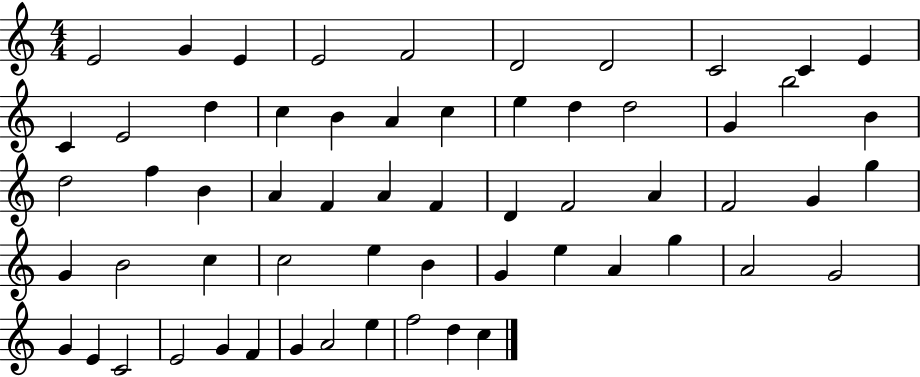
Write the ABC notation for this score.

X:1
T:
M:4/4
L:1/8
K:C
E4 G2 E2 | E4 F4 | D4 D4 | C4 C2 E2 |
C2 E4 d2 | c2 B2 A2 c2 | e2 d2 d4 | G2 b4 B2 |
d4 f2 B2 | A2 F2 A2 F2 | D2 F4 A2 | F4 G2 g2 |
G2 B4 c2 | c4 e2 B2 | G2 e2 A2 g2 | A4 G4 |
G2 E2 C4 | E4 G2 F2 | G2 A4 e2 | f4 d2 c2 |]